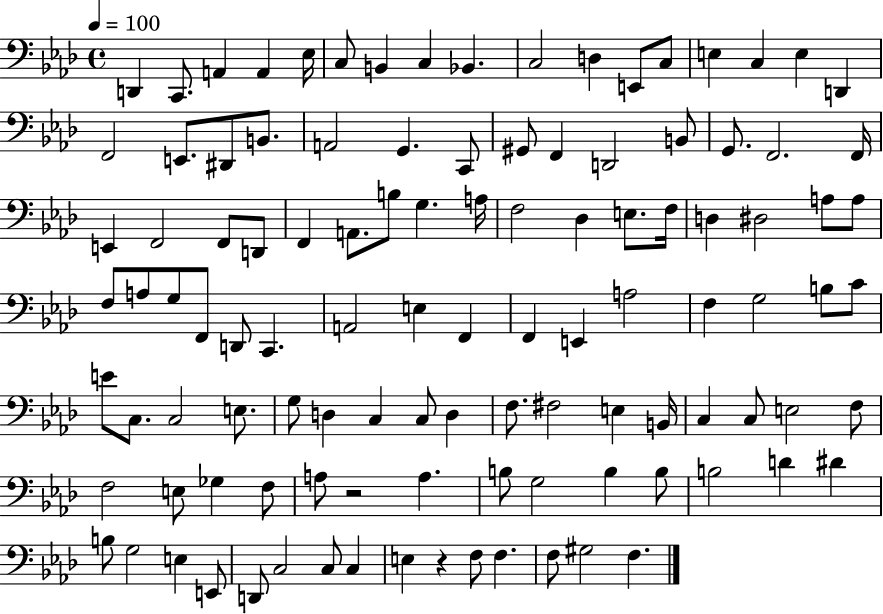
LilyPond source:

{
  \clef bass
  \time 4/4
  \defaultTimeSignature
  \key aes \major
  \tempo 4 = 100
  d,4 c,8. a,4 a,4 ees16 | c8 b,4 c4 bes,4. | c2 d4 e,8 c8 | e4 c4 e4 d,4 | \break f,2 e,8. dis,8 b,8. | a,2 g,4. c,8 | gis,8 f,4 d,2 b,8 | g,8. f,2. f,16 | \break e,4 f,2 f,8 d,8 | f,4 a,8. b8 g4. a16 | f2 des4 e8. f16 | d4 dis2 a8 a8 | \break f8 a8 g8 f,8 d,8 c,4. | a,2 e4 f,4 | f,4 e,4 a2 | f4 g2 b8 c'8 | \break e'8 c8. c2 e8. | g8 d4 c4 c8 d4 | f8. fis2 e4 b,16 | c4 c8 e2 f8 | \break f2 e8 ges4 f8 | a8 r2 a4. | b8 g2 b4 b8 | b2 d'4 dis'4 | \break b8 g2 e4 e,8 | d,8 c2 c8 c4 | e4 r4 f8 f4. | f8 gis2 f4. | \break \bar "|."
}